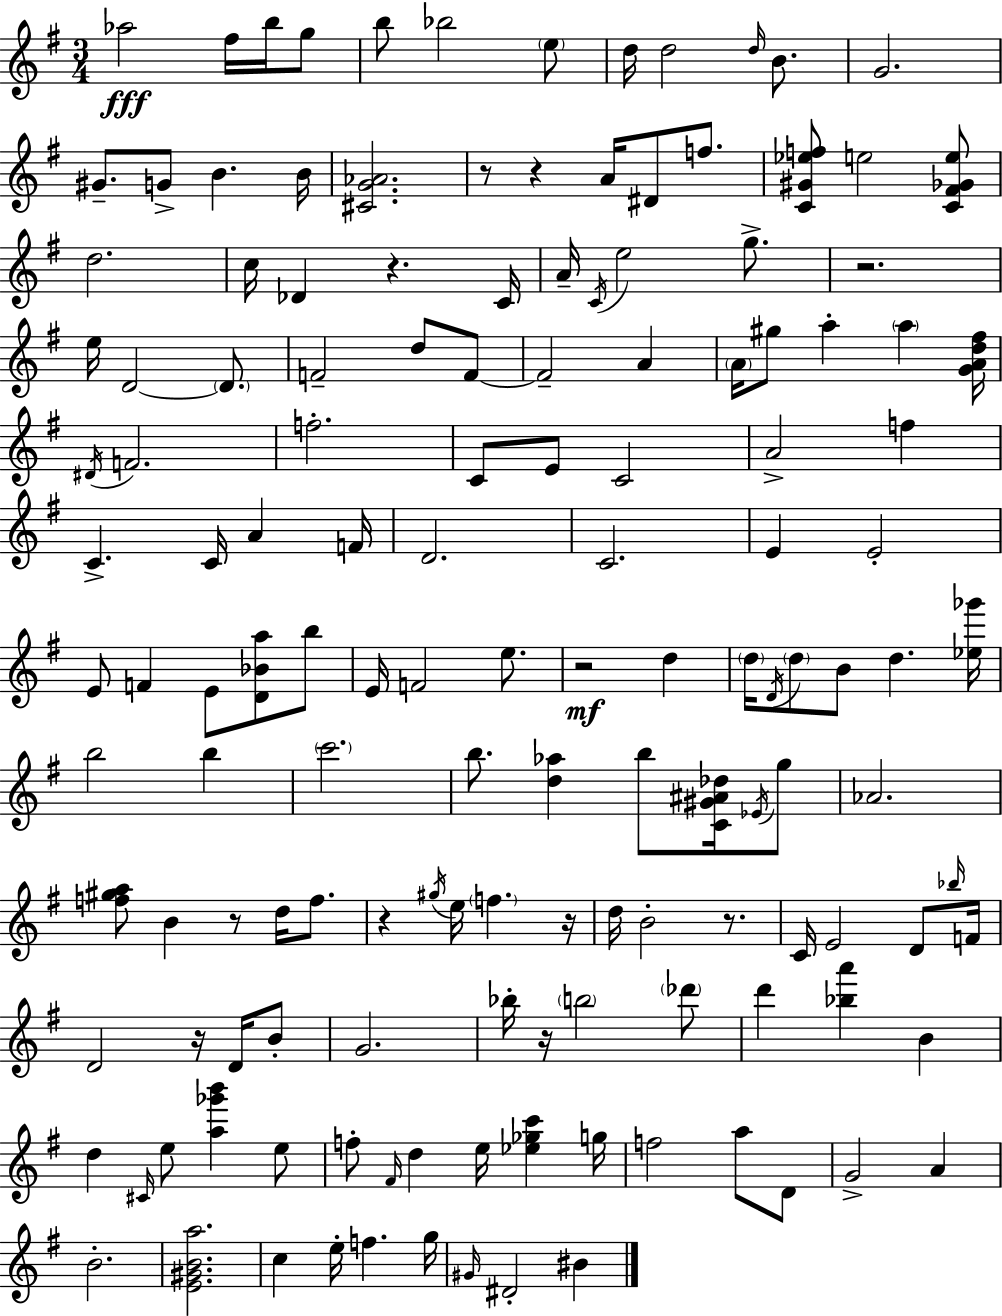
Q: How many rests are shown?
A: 11